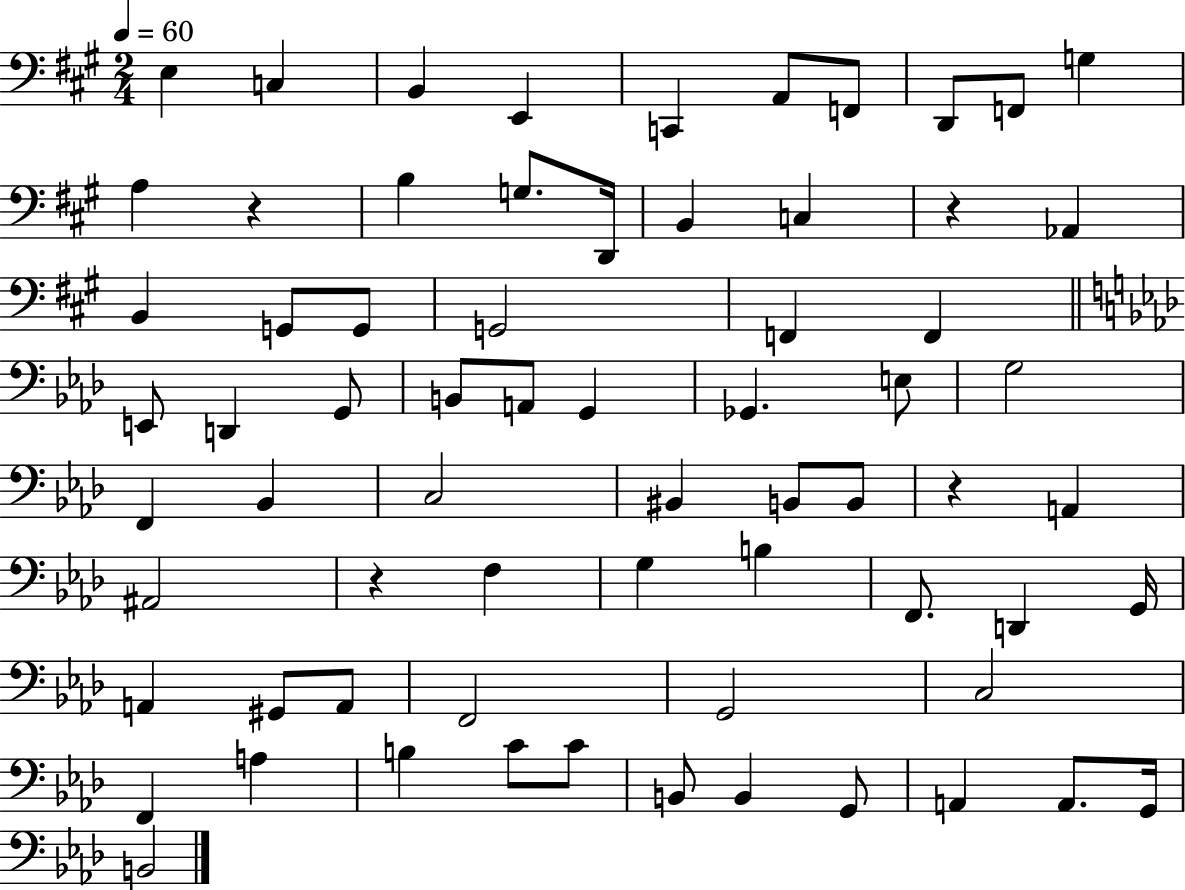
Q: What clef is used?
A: bass